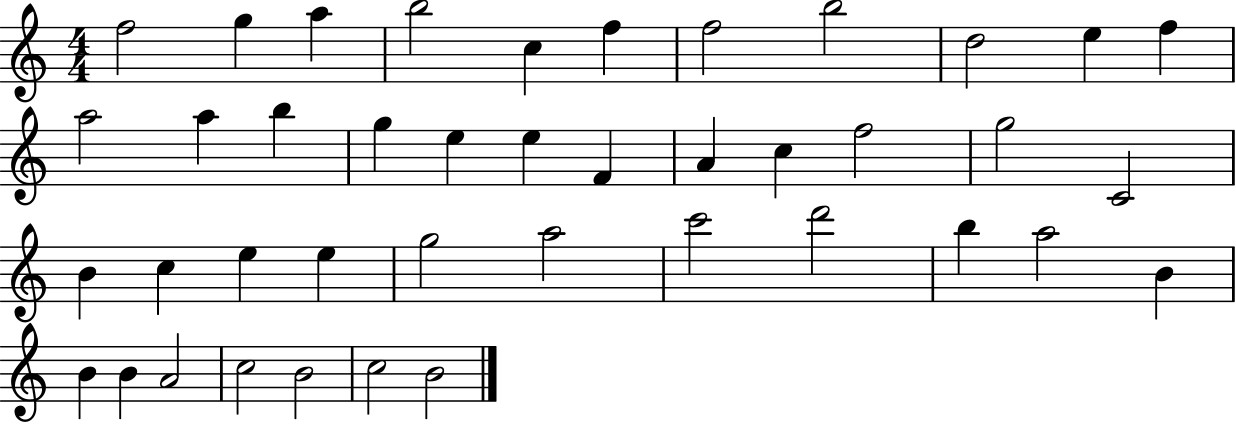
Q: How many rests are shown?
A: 0